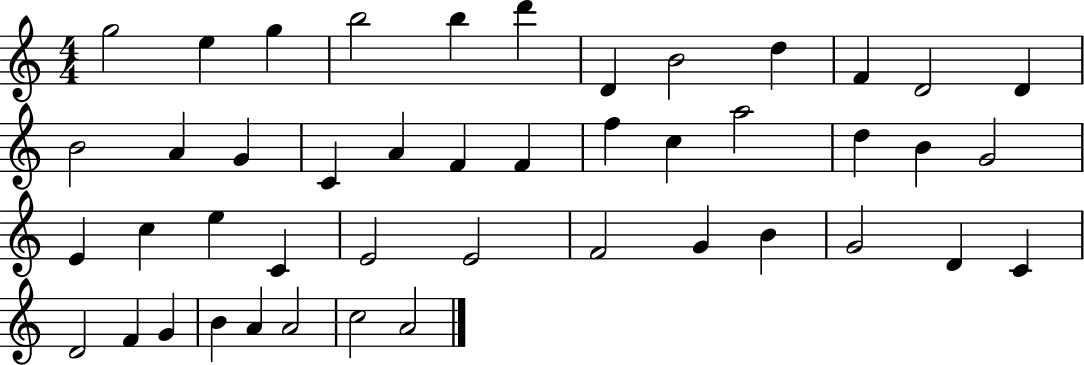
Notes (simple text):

G5/h E5/q G5/q B5/h B5/q D6/q D4/q B4/h D5/q F4/q D4/h D4/q B4/h A4/q G4/q C4/q A4/q F4/q F4/q F5/q C5/q A5/h D5/q B4/q G4/h E4/q C5/q E5/q C4/q E4/h E4/h F4/h G4/q B4/q G4/h D4/q C4/q D4/h F4/q G4/q B4/q A4/q A4/h C5/h A4/h